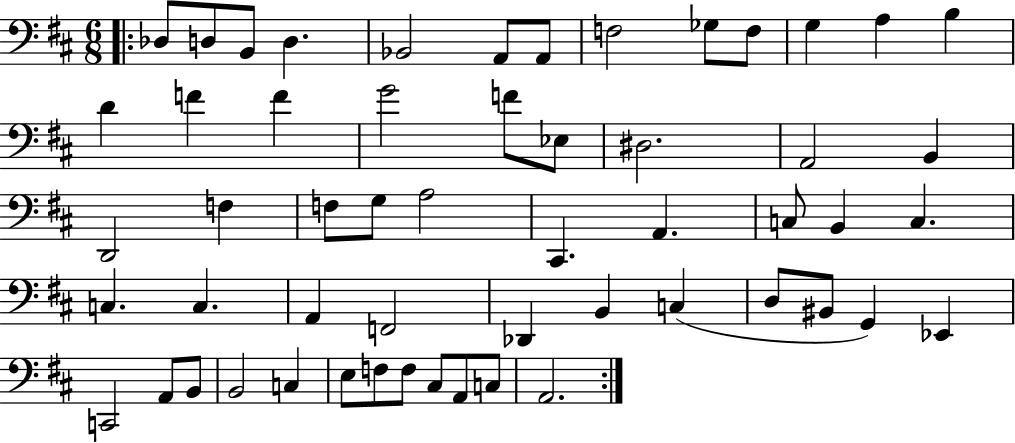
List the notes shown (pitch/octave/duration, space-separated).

Db3/e D3/e B2/e D3/q. Bb2/h A2/e A2/e F3/h Gb3/e F3/e G3/q A3/q B3/q D4/q F4/q F4/q G4/h F4/e Eb3/e D#3/h. A2/h B2/q D2/h F3/q F3/e G3/e A3/h C#2/q. A2/q. C3/e B2/q C3/q. C3/q. C3/q. A2/q F2/h Db2/q B2/q C3/q D3/e B#2/e G2/q Eb2/q C2/h A2/e B2/e B2/h C3/q E3/e F3/e F3/e C#3/e A2/e C3/e A2/h.